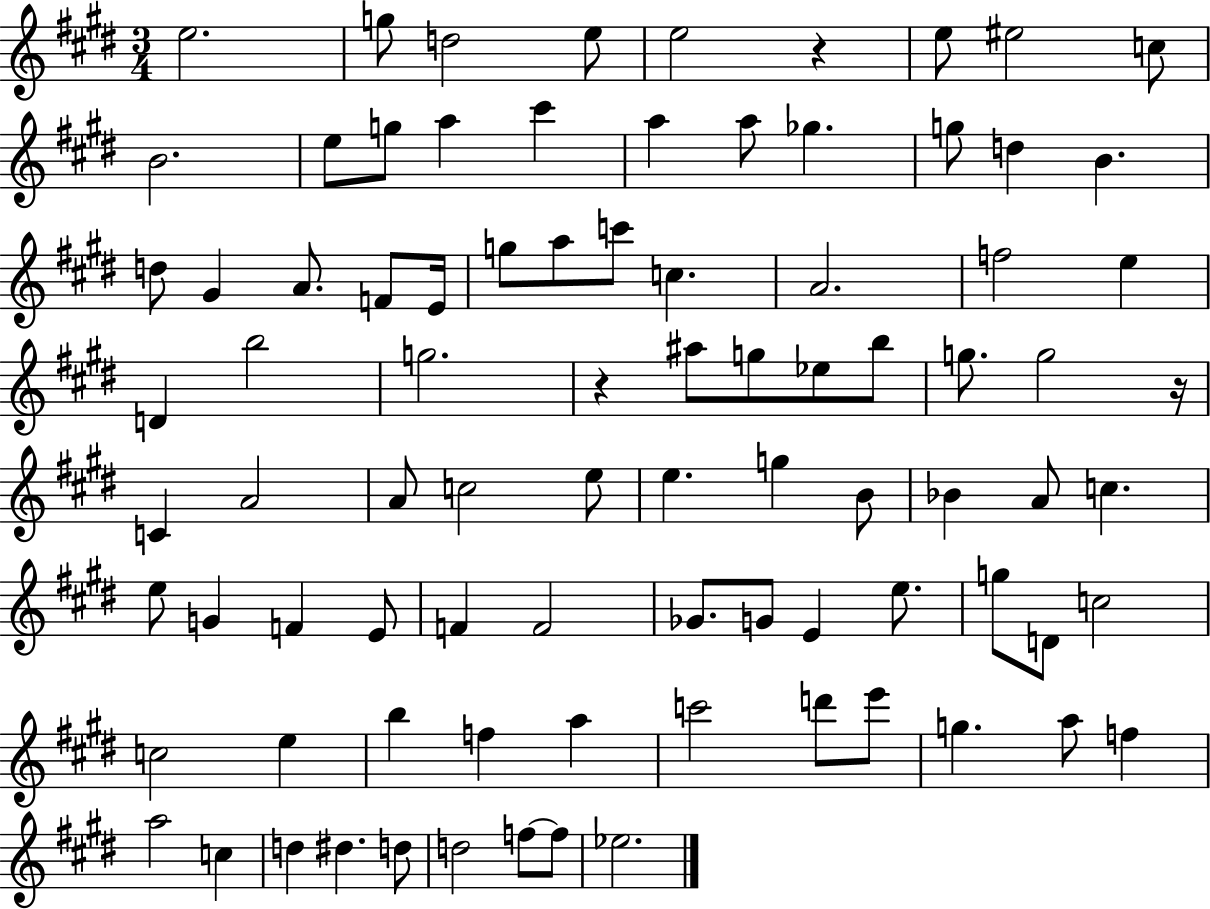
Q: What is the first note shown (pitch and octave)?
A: E5